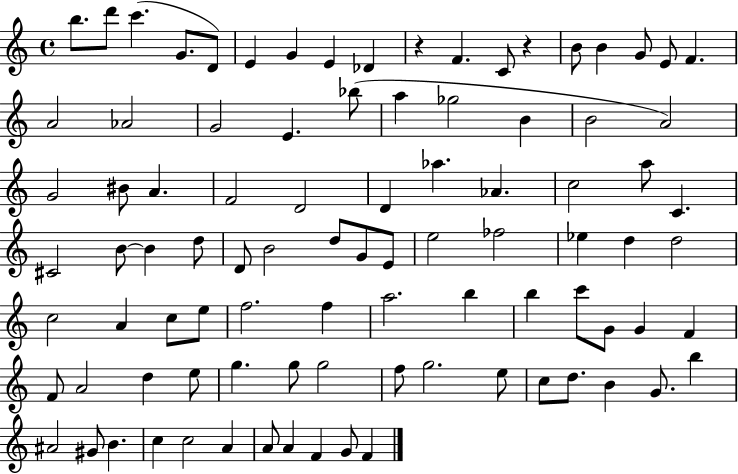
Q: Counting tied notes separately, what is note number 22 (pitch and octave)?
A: A5